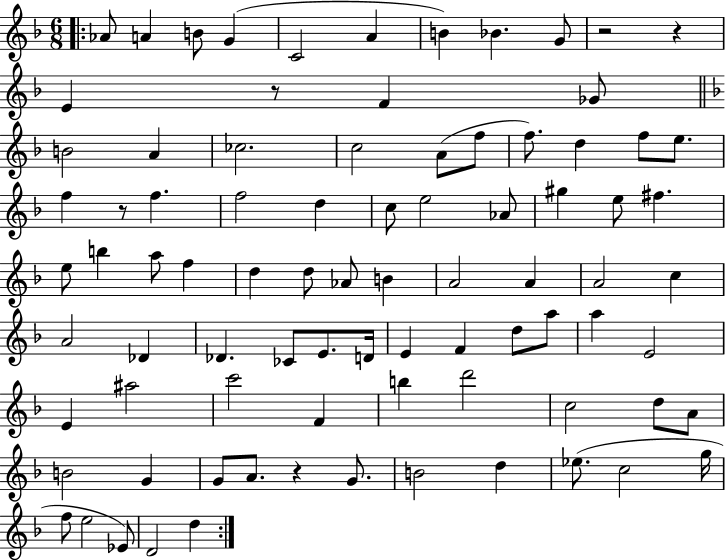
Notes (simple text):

Ab4/e A4/q B4/e G4/q C4/h A4/q B4/q Bb4/q. G4/e R/h R/q E4/q R/e F4/q Gb4/e B4/h A4/q Cb5/h. C5/h A4/e F5/e F5/e. D5/q F5/e E5/e. F5/q R/e F5/q. F5/h D5/q C5/e E5/h Ab4/e G#5/q E5/e F#5/q. E5/e B5/q A5/e F5/q D5/q D5/e Ab4/e B4/q A4/h A4/q A4/h C5/q A4/h Db4/q Db4/q. Cb4/e E4/e. D4/s E4/q F4/q D5/e A5/e A5/q E4/h E4/q A#5/h C6/h F4/q B5/q D6/h C5/h D5/e A4/e B4/h G4/q G4/e A4/e. R/q G4/e. B4/h D5/q Eb5/e. C5/h G5/s F5/e E5/h Eb4/e D4/h D5/q